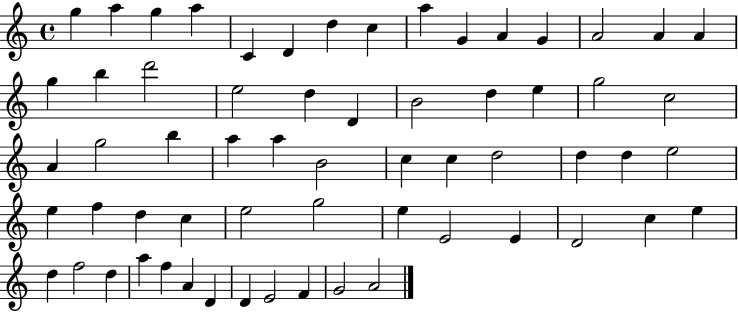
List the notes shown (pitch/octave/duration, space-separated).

G5/q A5/q G5/q A5/q C4/q D4/q D5/q C5/q A5/q G4/q A4/q G4/q A4/h A4/q A4/q G5/q B5/q D6/h E5/h D5/q D4/q B4/h D5/q E5/q G5/h C5/h A4/q G5/h B5/q A5/q A5/q B4/h C5/q C5/q D5/h D5/q D5/q E5/h E5/q F5/q D5/q C5/q E5/h G5/h E5/q E4/h E4/q D4/h C5/q E5/q D5/q F5/h D5/q A5/q F5/q A4/q D4/q D4/q E4/h F4/q G4/h A4/h